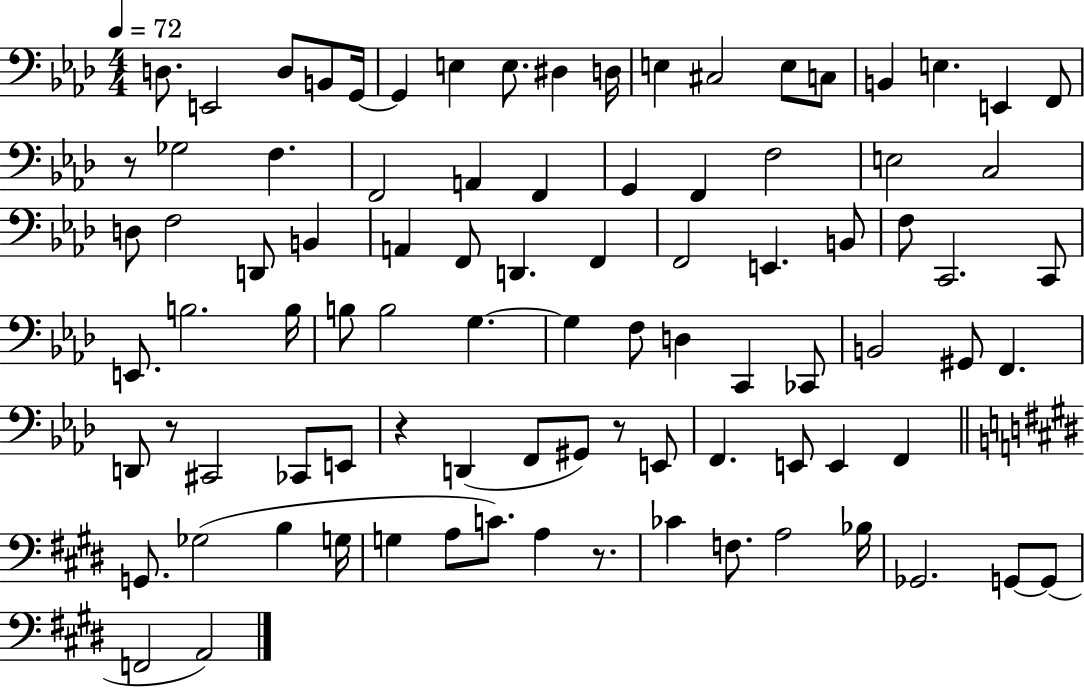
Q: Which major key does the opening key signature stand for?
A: Ab major